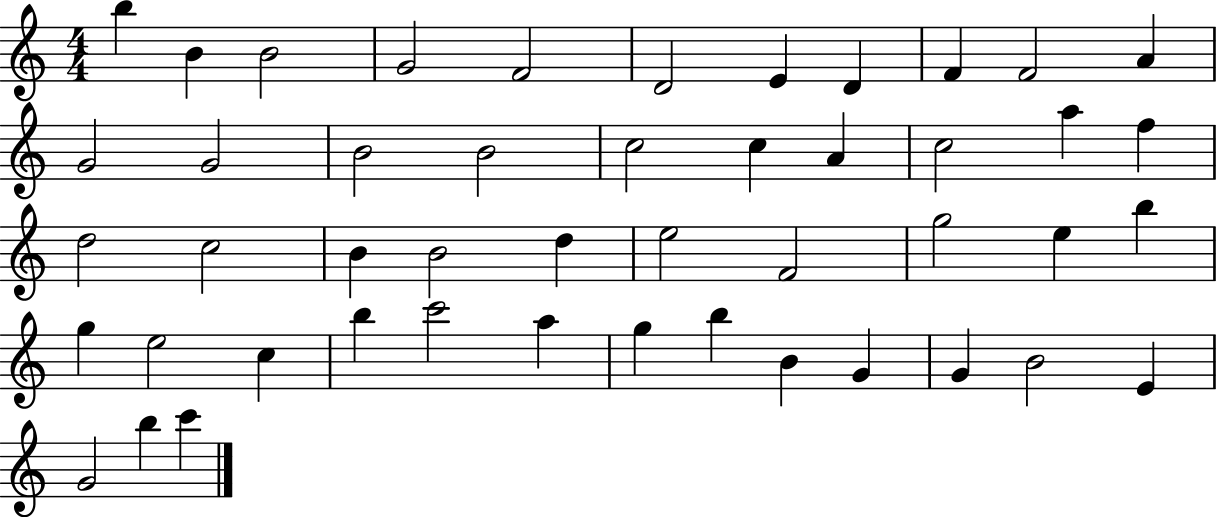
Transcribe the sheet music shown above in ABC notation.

X:1
T:
M:4/4
L:1/8
K:C
b2 B2 B4 | G4 F4 | D4 E2 D2 | F2 F4 A2 |
G4 G4 | B4 B4 | c4 c2 A2 | c4 a2 f2 |
d4 c4 | B2 B4 d2 | e4 F4 | g4 e2 b2 |
g2 e4 c2 | b2 c'4 a2 | g2 b2 B2 G2 | G2 B4 E2 |
G4 b2 c'2 |]